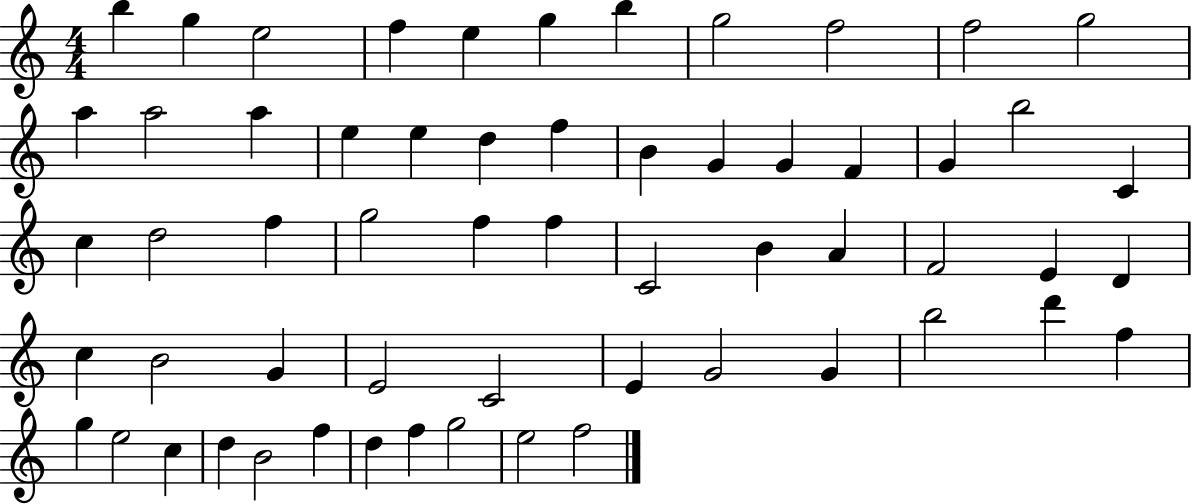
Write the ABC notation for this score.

X:1
T:
M:4/4
L:1/8
K:C
b2 g2 e4 | f2 e2 g2 b2 | g4 f4 | f4 g4 |
a2 a4 a2 | e2 e2 d2 f2 | B2 G2 G2 F2 | G2 b4 C2 |
c2 d4 f2 | g4 f2 f2 | C4 B2 A2 | F4 E2 D2 |
c2 B4 G2 | E4 C4 | E2 G4 G2 | b4 d'2 f2 |
g2 e4 c2 | d2 B4 f2 | d2 f2 g4 | e4 f4 |]